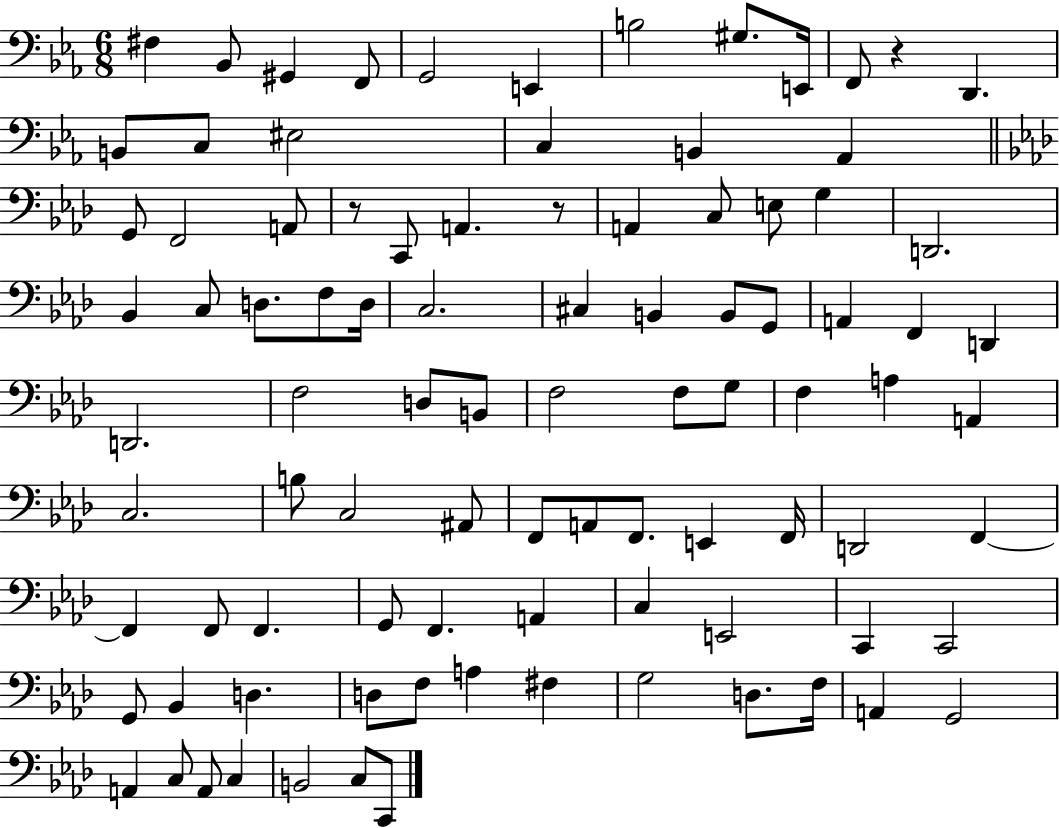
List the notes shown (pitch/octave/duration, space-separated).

F#3/q Bb2/e G#2/q F2/e G2/h E2/q B3/h G#3/e. E2/s F2/e R/q D2/q. B2/e C3/e E#3/h C3/q B2/q Ab2/q G2/e F2/h A2/e R/e C2/e A2/q. R/e A2/q C3/e E3/e G3/q D2/h. Bb2/q C3/e D3/e. F3/e D3/s C3/h. C#3/q B2/q B2/e G2/e A2/q F2/q D2/q D2/h. F3/h D3/e B2/e F3/h F3/e G3/e F3/q A3/q A2/q C3/h. B3/e C3/h A#2/e F2/e A2/e F2/e. E2/q F2/s D2/h F2/q F2/q F2/e F2/q. G2/e F2/q. A2/q C3/q E2/h C2/q C2/h G2/e Bb2/q D3/q. D3/e F3/e A3/q F#3/q G3/h D3/e. F3/s A2/q G2/h A2/q C3/e A2/e C3/q B2/h C3/e C2/e